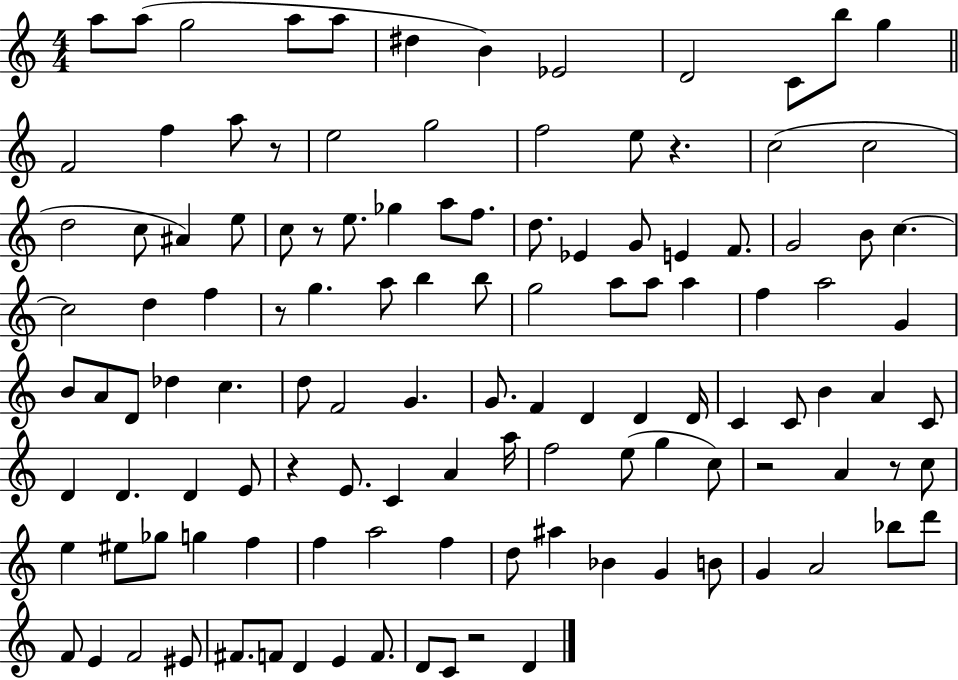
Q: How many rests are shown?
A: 8